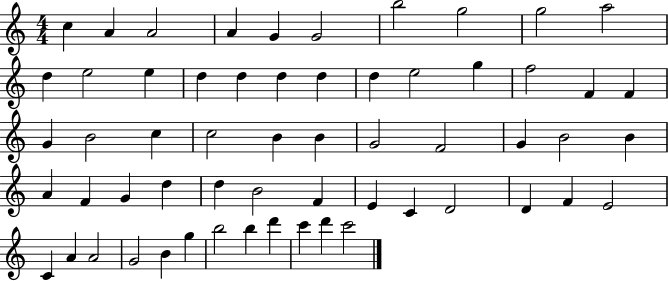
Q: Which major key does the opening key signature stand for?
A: C major